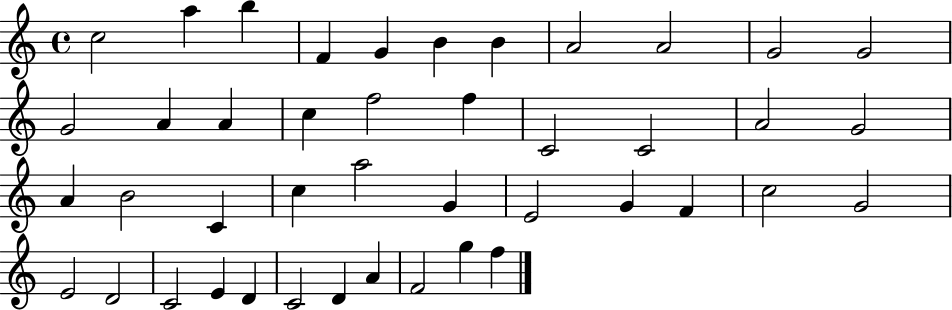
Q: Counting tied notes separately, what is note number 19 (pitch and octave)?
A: C4